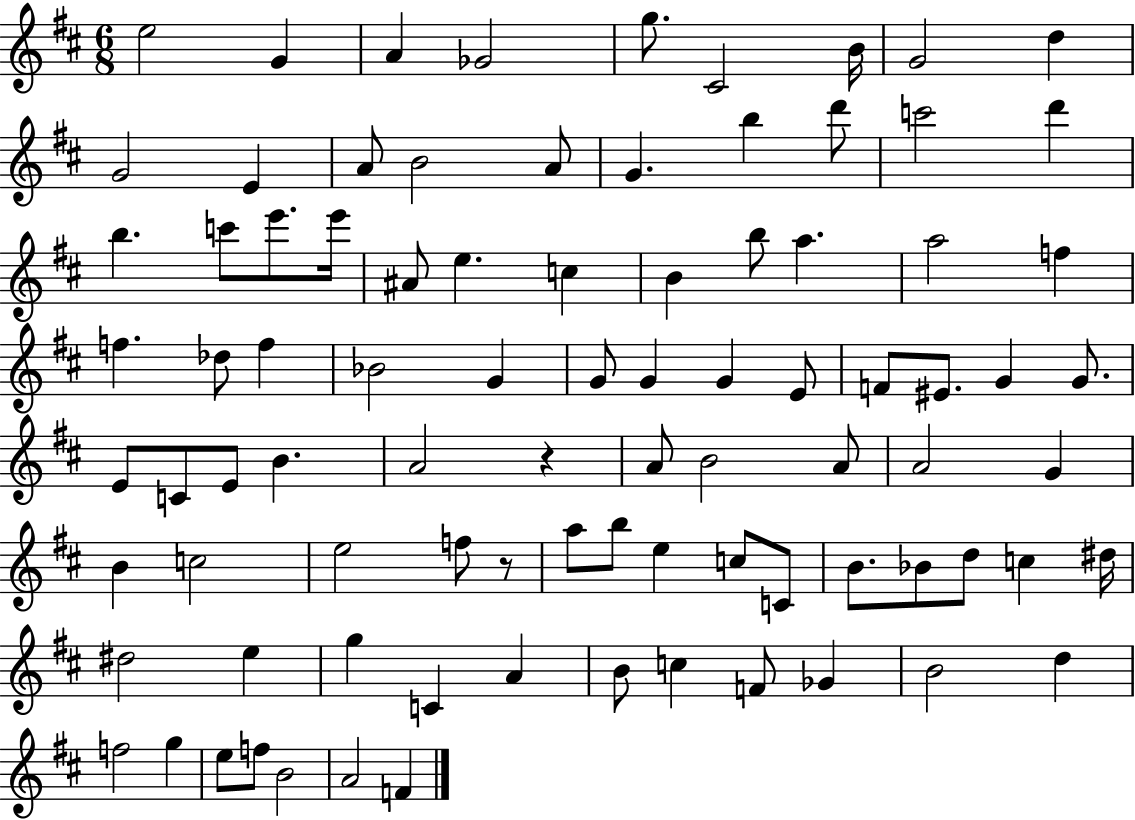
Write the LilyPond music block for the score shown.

{
  \clef treble
  \numericTimeSignature
  \time 6/8
  \key d \major
  e''2 g'4 | a'4 ges'2 | g''8. cis'2 b'16 | g'2 d''4 | \break g'2 e'4 | a'8 b'2 a'8 | g'4. b''4 d'''8 | c'''2 d'''4 | \break b''4. c'''8 e'''8. e'''16 | ais'8 e''4. c''4 | b'4 b''8 a''4. | a''2 f''4 | \break f''4. des''8 f''4 | bes'2 g'4 | g'8 g'4 g'4 e'8 | f'8 eis'8. g'4 g'8. | \break e'8 c'8 e'8 b'4. | a'2 r4 | a'8 b'2 a'8 | a'2 g'4 | \break b'4 c''2 | e''2 f''8 r8 | a''8 b''8 e''4 c''8 c'8 | b'8. bes'8 d''8 c''4 dis''16 | \break dis''2 e''4 | g''4 c'4 a'4 | b'8 c''4 f'8 ges'4 | b'2 d''4 | \break f''2 g''4 | e''8 f''8 b'2 | a'2 f'4 | \bar "|."
}